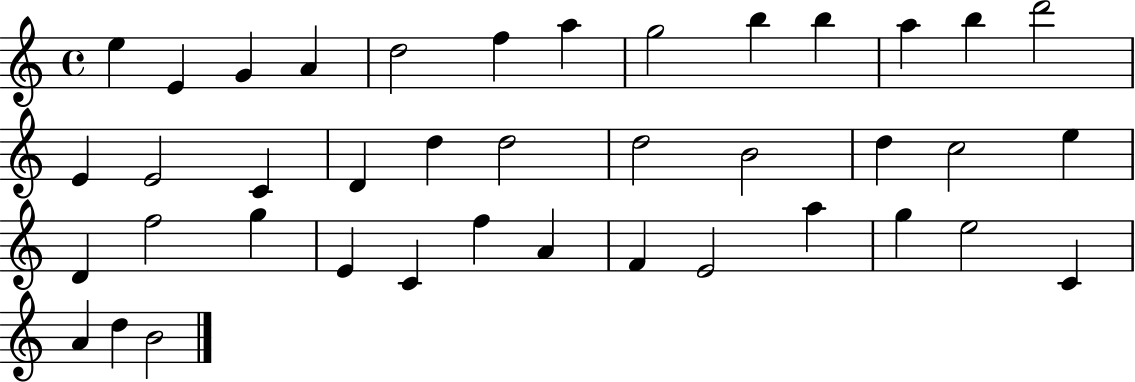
X:1
T:
M:C
L:1/8
K:C
e2 E2 G2 A2 | d4 f2 a2 | g4 b2 b2 | a2 b2 d'4 |
E2 E4 C2 | D2 d2 d4 | d4 B4 | d2 c4 e2 |
D2 f4 g2 | E2 C2 f2 A2 | F2 E4 a2 | g2 e4 C2 |
A2 d2 B4 |]